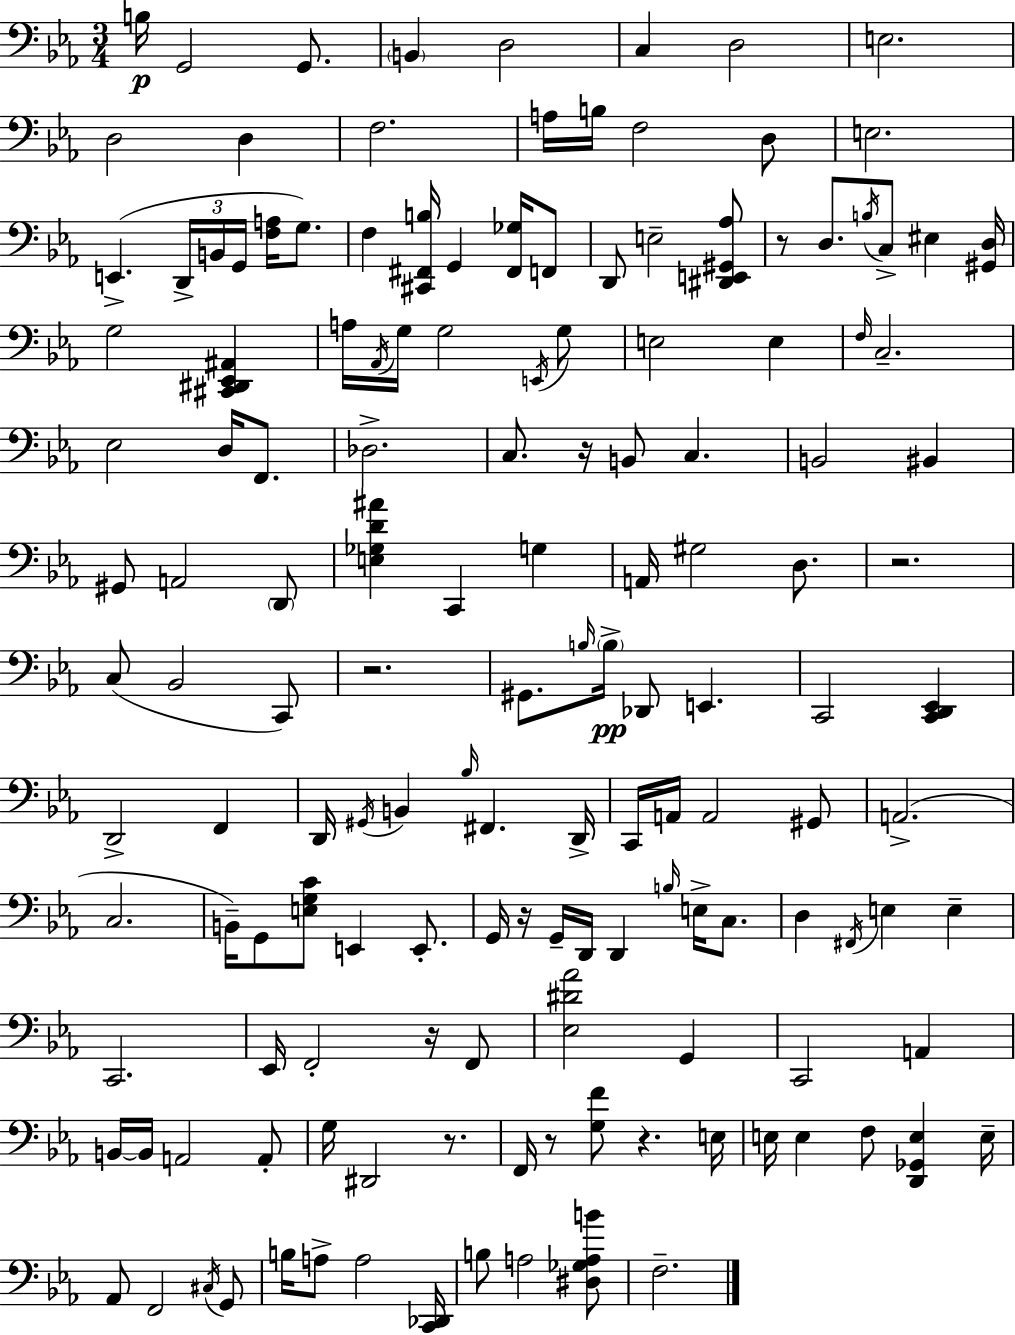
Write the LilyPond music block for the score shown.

{
  \clef bass
  \numericTimeSignature
  \time 3/4
  \key ees \major
  b16\p g,2 g,8. | \parenthesize b,4 d2 | c4 d2 | e2. | \break d2 d4 | f2. | a16 b16 f2 d8 | e2. | \break e,4.->( \tuplet 3/2 { d,16-> b,16 g,16 } <f a>16 g8.) | f4 <cis, fis, b>16 g,4 <fis, ges>16 f,8 | d,8 e2-- <dis, e, gis, aes>8 | r8 d8. \acciaccatura { b16 } c8-> eis4 <gis, d>16 | \break g2 <cis, dis, ees, ais,>4 | a16 \acciaccatura { aes,16 } g16 g2 \acciaccatura { e,16 } g8 | e2 e4 | \grace { f16 } c2.-- | \break ees2 d16 f,8. | des2.-> | c8. r16 b,8 c4. | b,2 bis,4 | \break gis,8 a,2 \parenthesize d,8 | <e ges d' ais'>4 c,4 g4 | a,16 gis2 d8. | r2. | \break c8( bes,2 c,8) | r2. | gis,8. \grace { b16 } \parenthesize b16->\pp des,8 e,4. | c,2 <c, d, ees,>4 | \break d,2-> f,4 | d,16 \acciaccatura { gis,16 } b,4 \grace { bes16 } fis,4. d,16-> | c,16 a,16 a,2 gis,8 | a,2.->( | \break c2. | b,16--) g,8 <e g c'>8 e,4 e,8.-. | g,16 r16 g,16-- d,16 d,4 \grace { b16 } e16-> c8. | d4 \acciaccatura { fis,16 } e4 e4-- | \break c,2. | ees,16 f,2-. r16 f,8 | <ees dis' aes'>2 g,4 | c,2 a,4 | \break b,16~ b,16 a,2 a,8-. | g16 dis,2 r8. | f,16 r8 <g f'>8 r4. e16 | e16 e4 f8 <d, ges, e>4 e16-- | \break aes,8 f,2 \acciaccatura { cis16 } g,8 | b16 a8-> a2 <c, des,>16 | b8 a2 <dis ges a b'>8 | f2.-- | \break \bar "|."
}